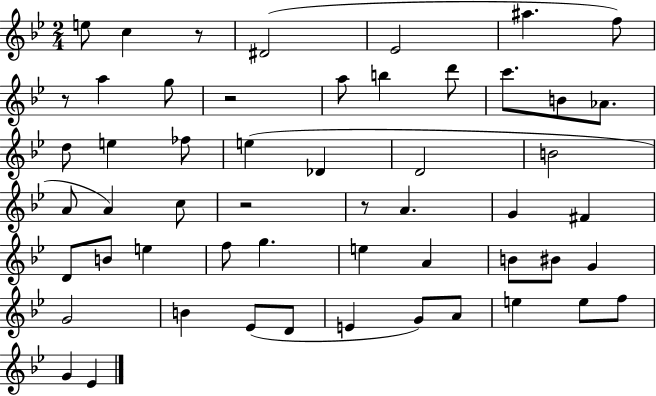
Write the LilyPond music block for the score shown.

{
  \clef treble
  \numericTimeSignature
  \time 2/4
  \key bes \major
  e''8 c''4 r8 | dis'2( | ees'2 | ais''4. f''8) | \break r8 a''4 g''8 | r2 | a''8 b''4 d'''8 | c'''8. b'8 aes'8. | \break d''8 e''4 fes''8 | e''4( des'4 | d'2 | b'2 | \break a'8 a'4) c''8 | r2 | r8 a'4. | g'4 fis'4 | \break d'8 b'8 e''4 | f''8 g''4. | e''4 a'4 | b'8 bis'8 g'4 | \break g'2 | b'4 ees'8( d'8 | e'4 g'8) a'8 | e''4 e''8 f''8 | \break g'4 ees'4 | \bar "|."
}